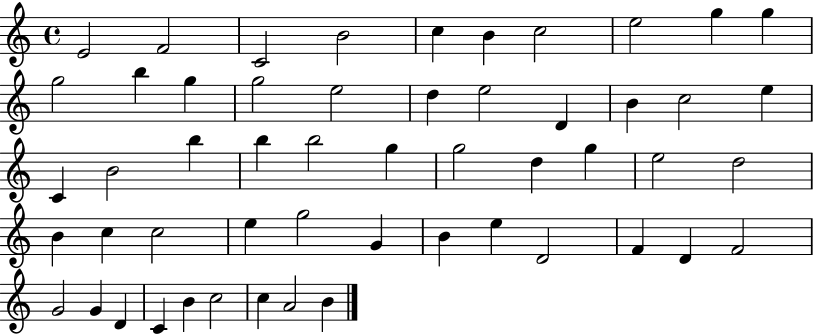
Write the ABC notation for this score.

X:1
T:
M:C
L:1/8
K:C
E4 F4 | C4 B4 | c2 B2 c4 | e4 g2 g2 |
g4 b2 g2 | g4 e4 | d2 e4 D2 | B2 c4 e2 |
C2 B4 b2 | b2 b4 g2 | g4 d2 g2 | e4 d4 |
B2 c2 c4 | e2 g4 G2 | B2 e2 D4 | F2 D2 F4 |
G4 G2 D2 | C2 B2 c4 | c2 A4 B2 |]